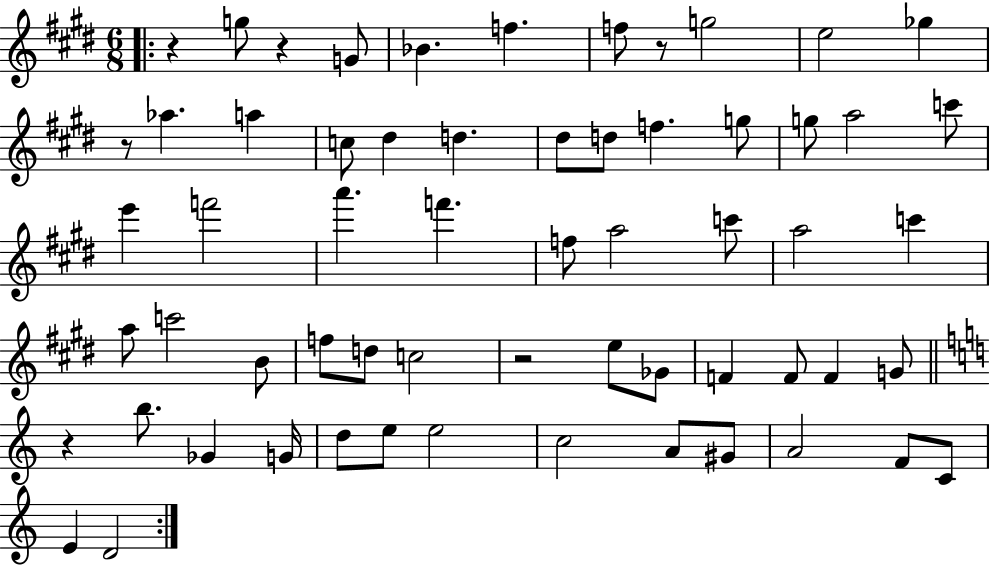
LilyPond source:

{
  \clef treble
  \numericTimeSignature
  \time 6/8
  \key e \major
  \repeat volta 2 { \bar ".|:" r4 g''8 r4 g'8 | bes'4. f''4. | f''8 r8 g''2 | e''2 ges''4 | \break r8 aes''4. a''4 | c''8 dis''4 d''4. | dis''8 d''8 f''4. g''8 | g''8 a''2 c'''8 | \break e'''4 f'''2 | a'''4. f'''4. | f''8 a''2 c'''8 | a''2 c'''4 | \break a''8 c'''2 b'8 | f''8 d''8 c''2 | r2 e''8 ges'8 | f'4 f'8 f'4 g'8 | \break \bar "||" \break \key a \minor r4 b''8. ges'4 g'16 | d''8 e''8 e''2 | c''2 a'8 gis'8 | a'2 f'8 c'8 | \break e'4 d'2 | }
}